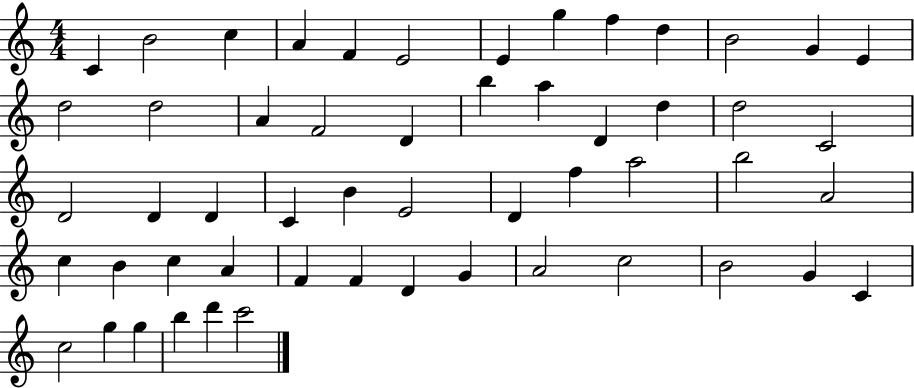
{
  \clef treble
  \numericTimeSignature
  \time 4/4
  \key c \major
  c'4 b'2 c''4 | a'4 f'4 e'2 | e'4 g''4 f''4 d''4 | b'2 g'4 e'4 | \break d''2 d''2 | a'4 f'2 d'4 | b''4 a''4 d'4 d''4 | d''2 c'2 | \break d'2 d'4 d'4 | c'4 b'4 e'2 | d'4 f''4 a''2 | b''2 a'2 | \break c''4 b'4 c''4 a'4 | f'4 f'4 d'4 g'4 | a'2 c''2 | b'2 g'4 c'4 | \break c''2 g''4 g''4 | b''4 d'''4 c'''2 | \bar "|."
}